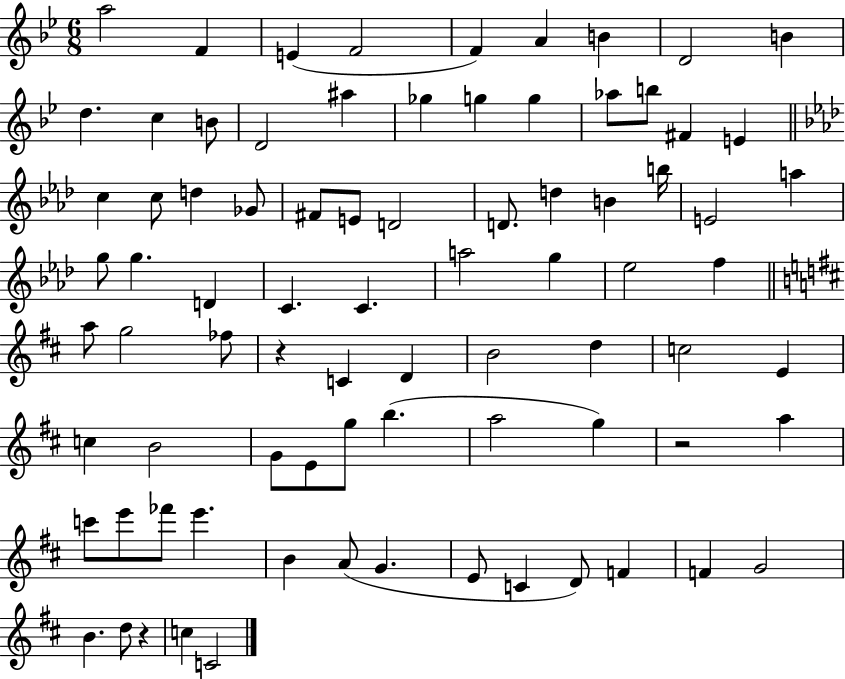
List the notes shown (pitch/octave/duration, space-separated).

A5/h F4/q E4/q F4/h F4/q A4/q B4/q D4/h B4/q D5/q. C5/q B4/e D4/h A#5/q Gb5/q G5/q G5/q Ab5/e B5/e F#4/q E4/q C5/q C5/e D5/q Gb4/e F#4/e E4/e D4/h D4/e. D5/q B4/q B5/s E4/h A5/q G5/e G5/q. D4/q C4/q. C4/q. A5/h G5/q Eb5/h F5/q A5/e G5/h Fb5/e R/q C4/q D4/q B4/h D5/q C5/h E4/q C5/q B4/h G4/e E4/e G5/e B5/q. A5/h G5/q R/h A5/q C6/e E6/e Fb6/e E6/q. B4/q A4/e G4/q. E4/e C4/q D4/e F4/q F4/q G4/h B4/q. D5/e R/q C5/q C4/h